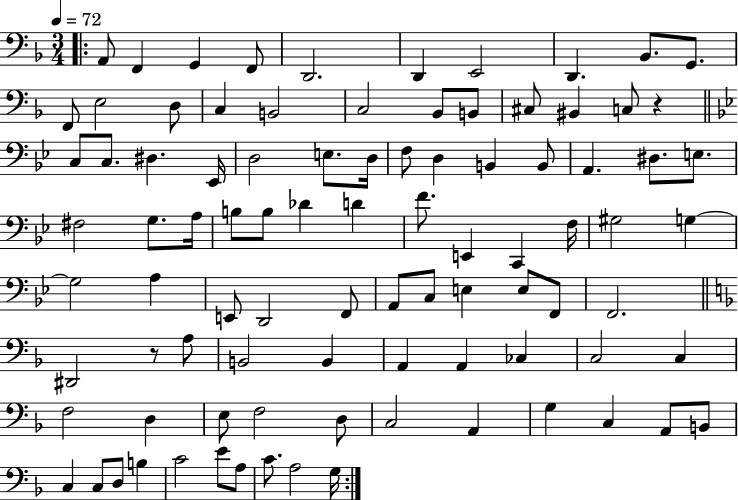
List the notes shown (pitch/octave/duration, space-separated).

A2/e F2/q G2/q F2/e D2/h. D2/q E2/h D2/q. Bb2/e. G2/e. F2/e E3/h D3/e C3/q B2/h C3/h Bb2/e B2/e C#3/e B#2/q C3/e R/q C3/e C3/e. D#3/q. Eb2/s D3/h E3/e. D3/s F3/e D3/q B2/q B2/e A2/q. D#3/e. E3/e. F#3/h G3/e. A3/s B3/e B3/e Db4/q D4/q F4/e. E2/q C2/q F3/s G#3/h G3/q G3/h A3/q E2/e D2/h F2/e A2/e C3/e E3/q E3/e F2/e F2/h. D#2/h R/e A3/e B2/h B2/q A2/q A2/q Cb3/q C3/h C3/q F3/h D3/q E3/e F3/h D3/e C3/h A2/q G3/q C3/q A2/e B2/e C3/q C3/e D3/e B3/q C4/h E4/e A3/e C4/e. A3/h G3/s